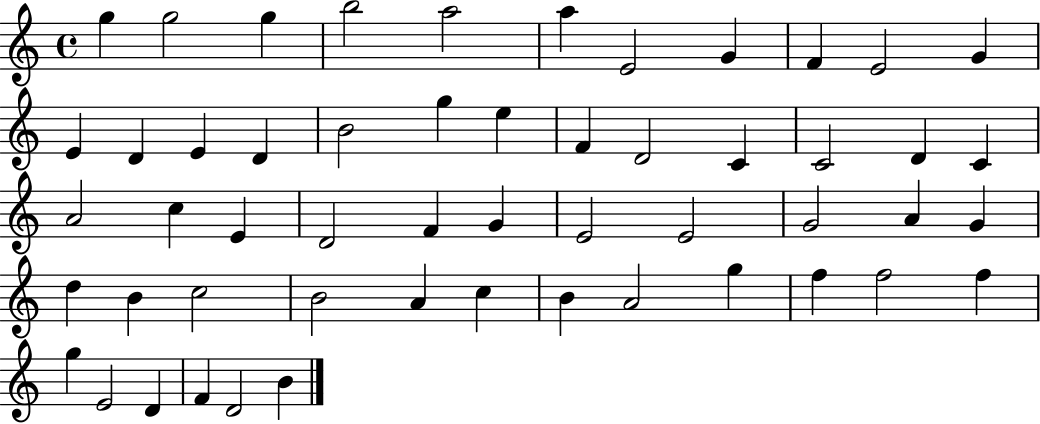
G5/q G5/h G5/q B5/h A5/h A5/q E4/h G4/q F4/q E4/h G4/q E4/q D4/q E4/q D4/q B4/h G5/q E5/q F4/q D4/h C4/q C4/h D4/q C4/q A4/h C5/q E4/q D4/h F4/q G4/q E4/h E4/h G4/h A4/q G4/q D5/q B4/q C5/h B4/h A4/q C5/q B4/q A4/h G5/q F5/q F5/h F5/q G5/q E4/h D4/q F4/q D4/h B4/q